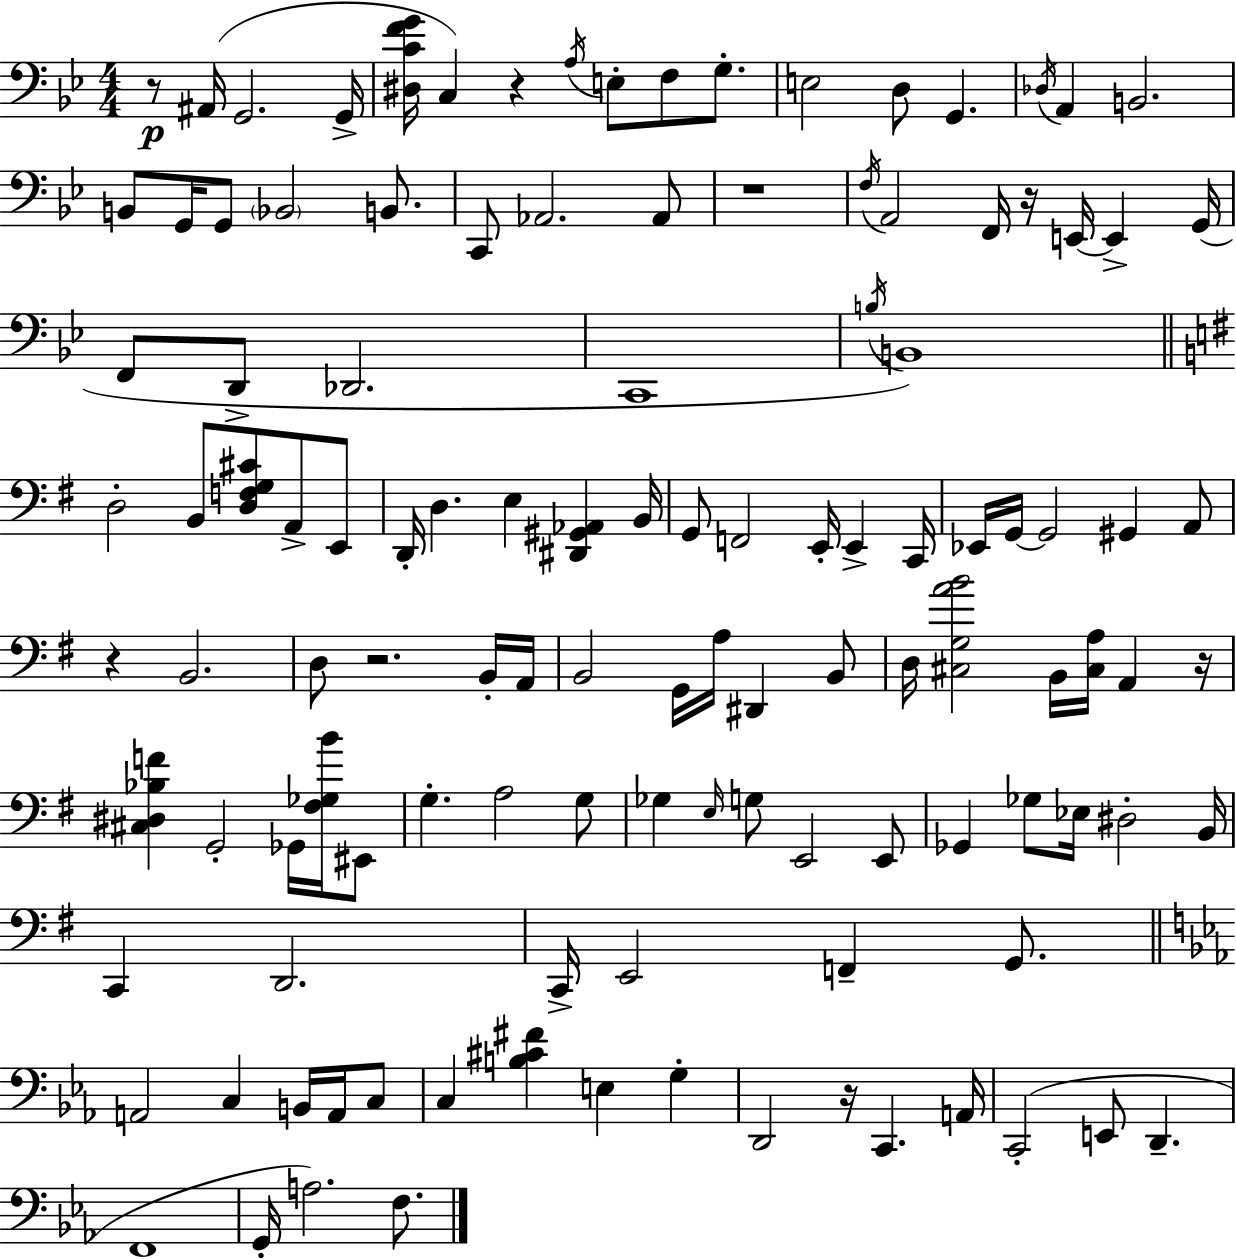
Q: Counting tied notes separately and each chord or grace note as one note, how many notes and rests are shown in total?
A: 120